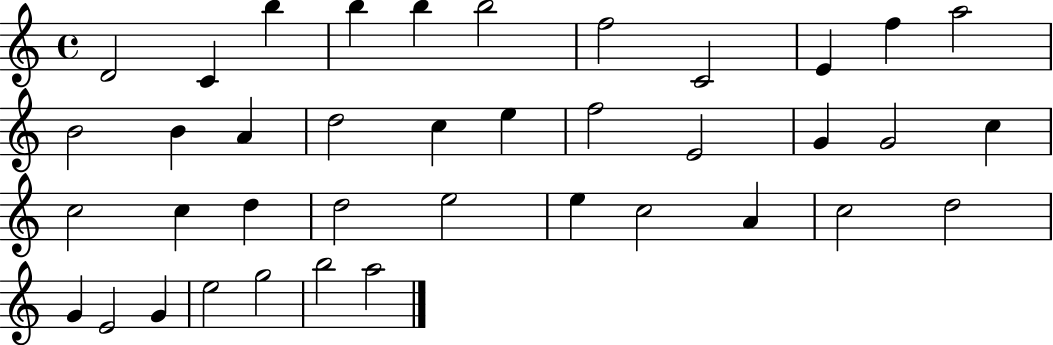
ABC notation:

X:1
T:
M:C
L:1/8
K:C
D4 C2 b2 | b2 b2 b4 | f4 C4 | E2 f2 a4 |
B4 B2 A2 | d4 c2 e2 | f4 E4 | G2 G4 c2 |
c4 c2 d2 | d4 e4 | e2 c4 A2 | c4 d4 |
G2 E4 G2 | e4 g4 | b4 a4 |]